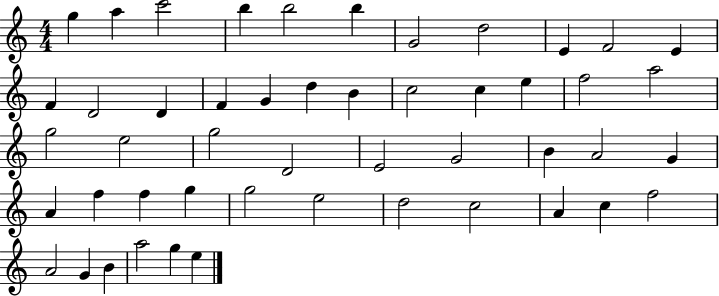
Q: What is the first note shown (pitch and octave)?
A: G5